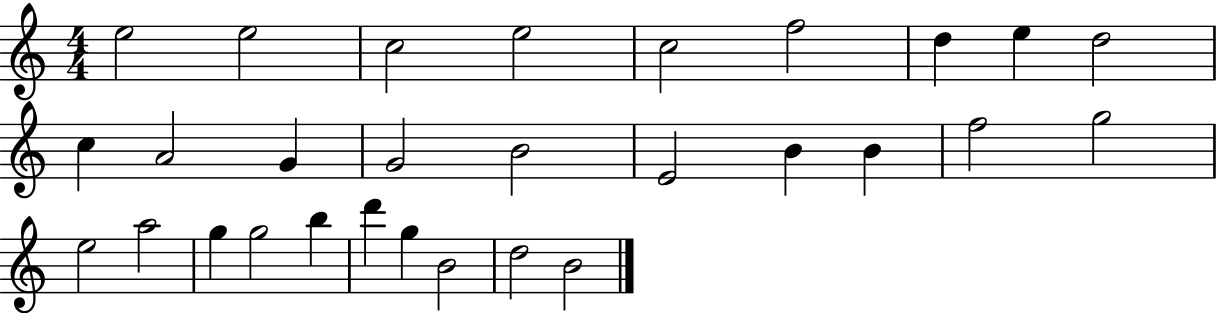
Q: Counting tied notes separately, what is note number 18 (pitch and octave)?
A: F5